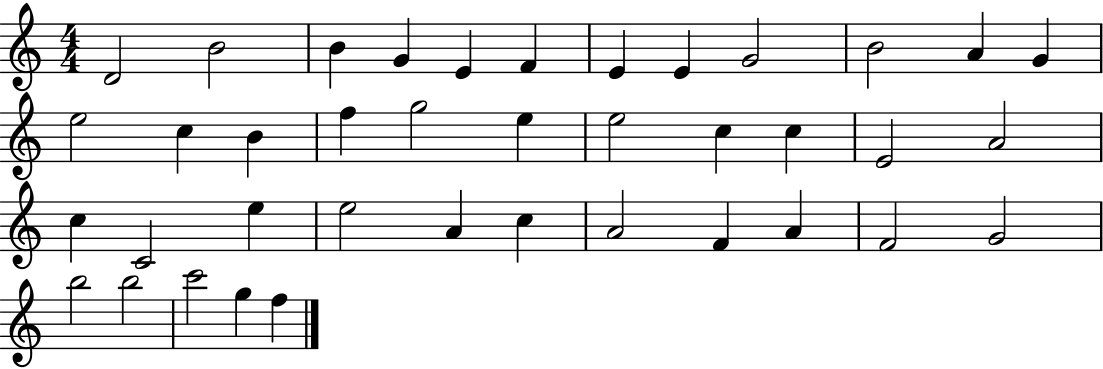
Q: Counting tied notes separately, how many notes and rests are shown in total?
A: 39